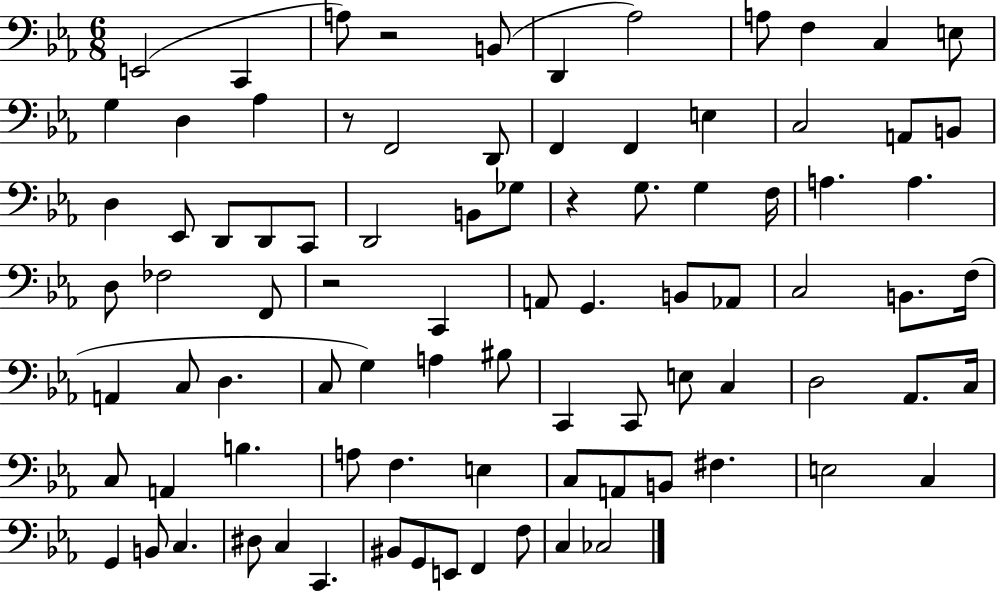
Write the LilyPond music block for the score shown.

{
  \clef bass
  \numericTimeSignature
  \time 6/8
  \key ees \major
  e,2( c,4 | a8) r2 b,8( | d,4 aes2) | a8 f4 c4 e8 | \break g4 d4 aes4 | r8 f,2 d,8 | f,4 f,4 e4 | c2 a,8 b,8 | \break d4 ees,8 d,8 d,8 c,8 | d,2 b,8 ges8 | r4 g8. g4 f16 | a4. a4. | \break d8 fes2 f,8 | r2 c,4 | a,8 g,4. b,8 aes,8 | c2 b,8. f16( | \break a,4 c8 d4. | c8 g4) a4 bis8 | c,4 c,8 e8 c4 | d2 aes,8. c16 | \break c8 a,4 b4. | a8 f4. e4 | c8 a,8 b,8 fis4. | e2 c4 | \break g,4 b,8 c4. | dis8 c4 c,4. | bis,8 g,8 e,8 f,4 f8 | c4 ces2 | \break \bar "|."
}